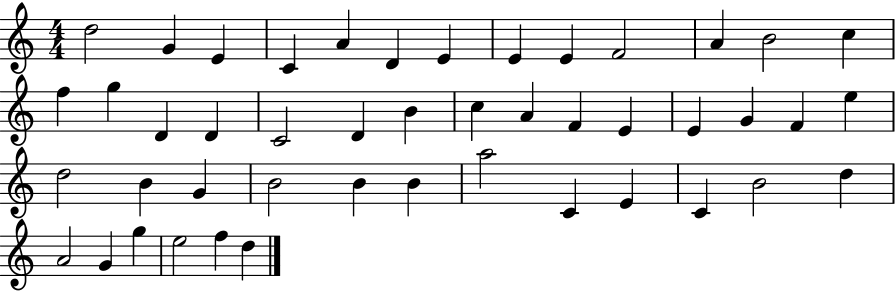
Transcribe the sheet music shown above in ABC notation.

X:1
T:
M:4/4
L:1/8
K:C
d4 G2 E2 | C2 A2 D2 E2 | E2 E2 F4 | A2 B4 c2 |
f2 g2 D2 D2 | C4 D2 B2 | c2 A2 F2 E2 | E2 G2 F2 e2 |
d4 B2 G2 | B4 B2 B2 | a4 C2 E2 | C2 B4 d2 |
A4 G2 g2 | e4 f2 d2 |]